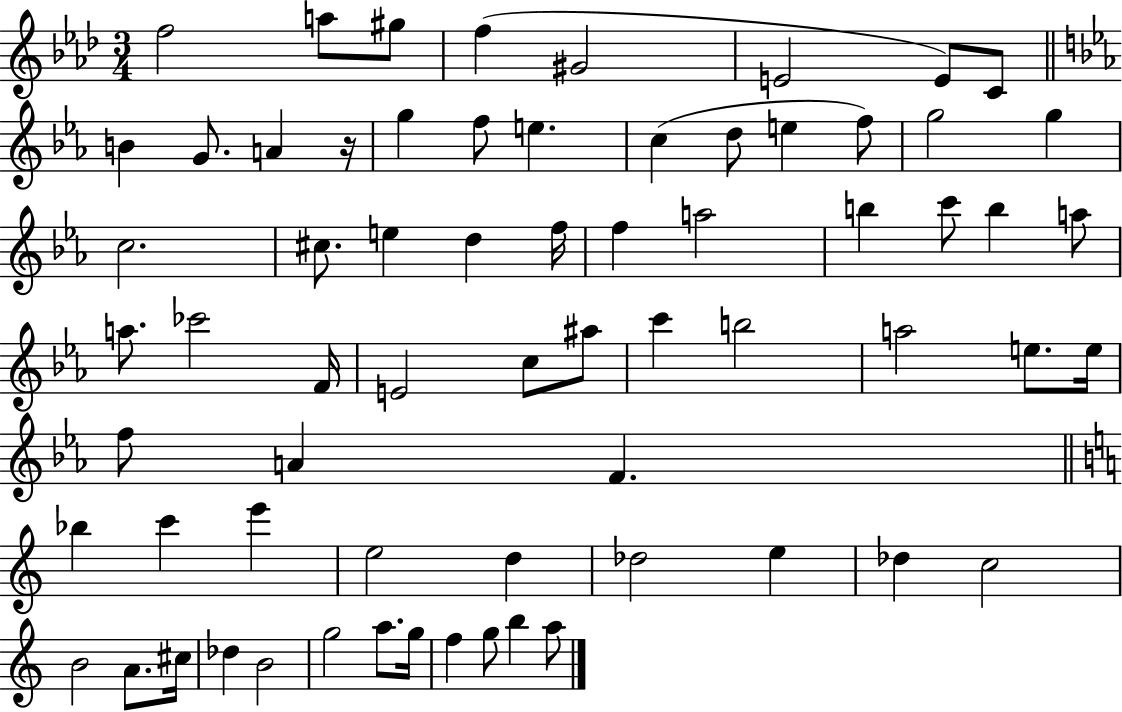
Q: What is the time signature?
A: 3/4